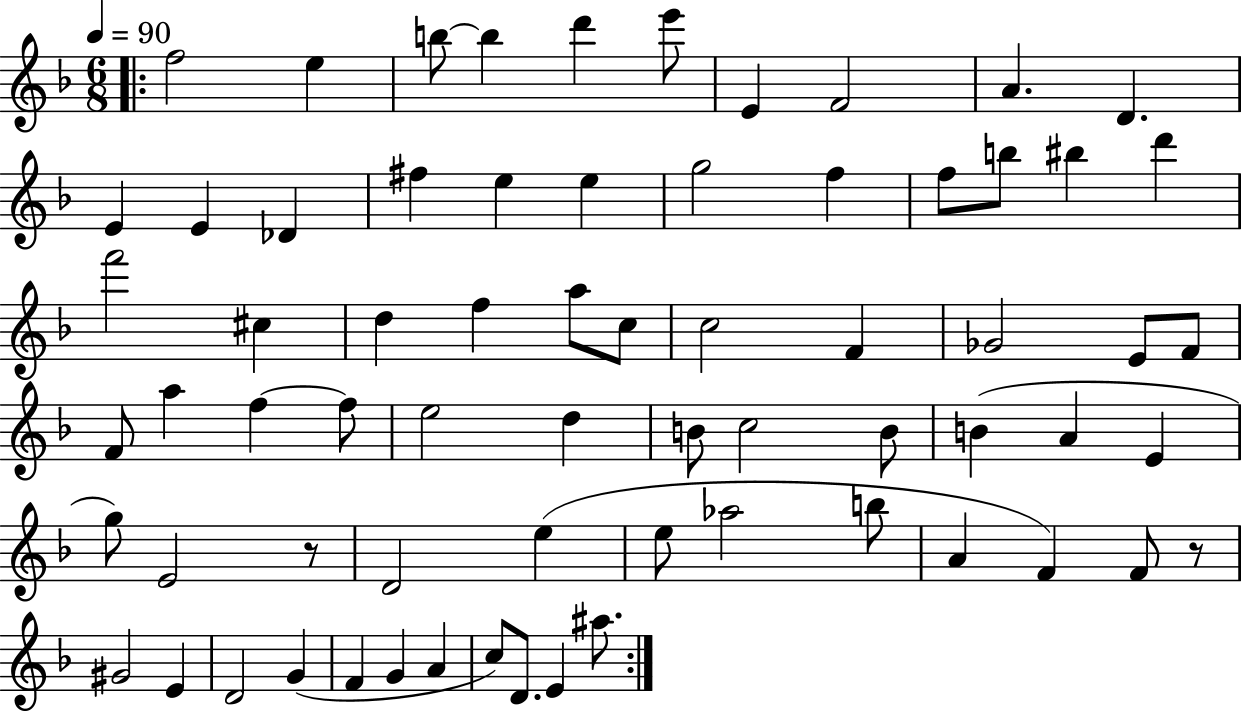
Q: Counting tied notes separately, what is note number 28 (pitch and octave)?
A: C5